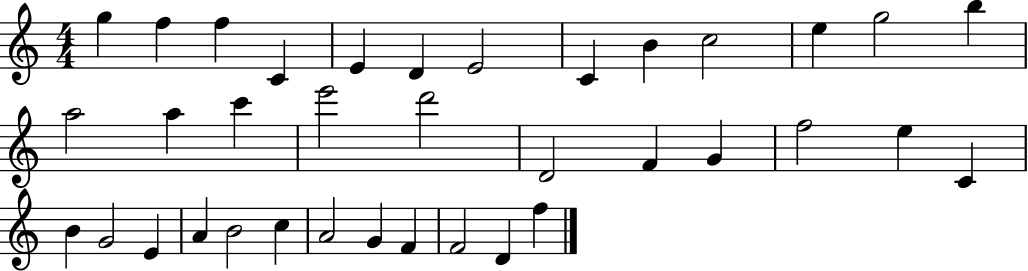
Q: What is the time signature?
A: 4/4